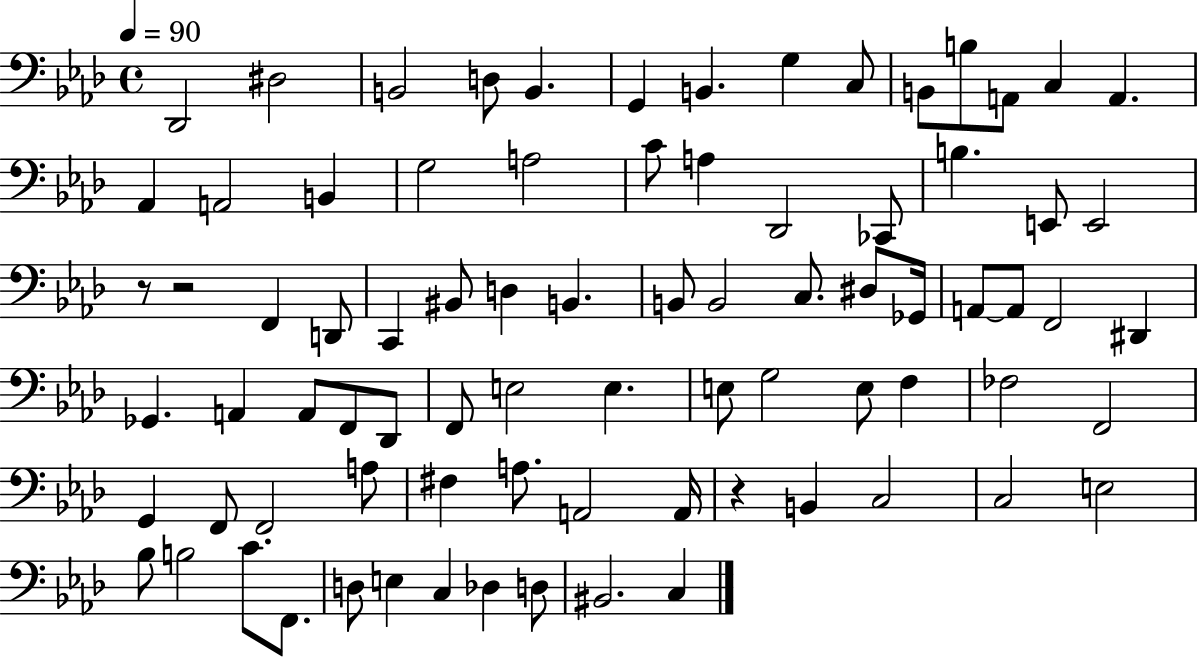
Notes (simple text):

Db2/h D#3/h B2/h D3/e B2/q. G2/q B2/q. G3/q C3/e B2/e B3/e A2/e C3/q A2/q. Ab2/q A2/h B2/q G3/h A3/h C4/e A3/q Db2/h Cb2/e B3/q. E2/e E2/h R/e R/h F2/q D2/e C2/q B#2/e D3/q B2/q. B2/e B2/h C3/e. D#3/e Gb2/s A2/e A2/e F2/h D#2/q Gb2/q. A2/q A2/e F2/e Db2/e F2/e E3/h E3/q. E3/e G3/h E3/e F3/q Fb3/h F2/h G2/q F2/e F2/h A3/e F#3/q A3/e. A2/h A2/s R/q B2/q C3/h C3/h E3/h Bb3/e B3/h C4/e. F2/e. D3/e E3/q C3/q Db3/q D3/e B#2/h. C3/q